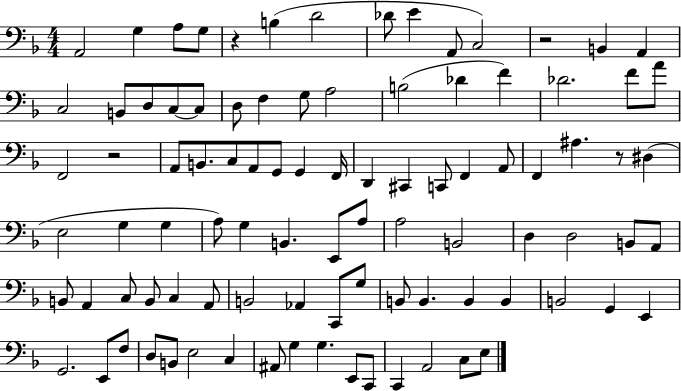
A2/h G3/q A3/e G3/e R/q B3/q D4/h Db4/e E4/q A2/e C3/h R/h B2/q A2/q C3/h B2/e D3/e C3/e C3/e D3/e F3/q G3/e A3/h B3/h Db4/q F4/q Db4/h. F4/e A4/e F2/h R/h A2/e B2/e. C3/e A2/e G2/e G2/q F2/s D2/q C#2/q C2/e F2/q A2/e F2/q A#3/q. R/e D#3/q E3/h G3/q G3/q A3/e G3/q B2/q. E2/e A3/e A3/h B2/h D3/q D3/h B2/e A2/e B2/e A2/q C3/e B2/e C3/q A2/e B2/h Ab2/q C2/e G3/e B2/e B2/q. B2/q B2/q B2/h G2/q E2/q G2/h. E2/e F3/e D3/e B2/e E3/h C3/q A#2/e G3/q G3/q. E2/e C2/e C2/q A2/h C3/e E3/e